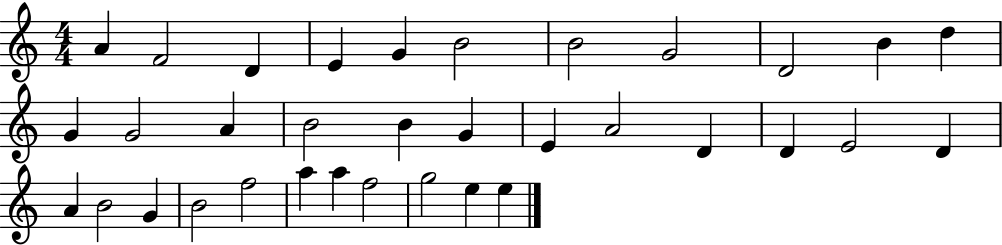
X:1
T:
M:4/4
L:1/8
K:C
A2 F4 D2 | E2 G2 B4 | B4 G4 | D4 B2 d2 |
G2 G4 A2 | B4 B2 G2 | E2 A4 D2 | D2 E4 D2 |
A2 B4 G2 | B4 f4 | a2 a2 f4 | g4 e2 e2 |]